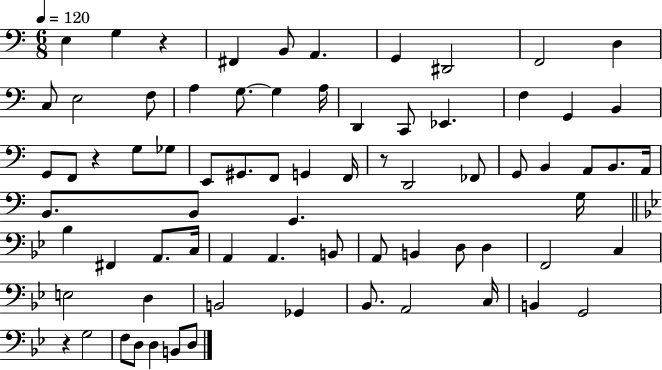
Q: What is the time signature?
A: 6/8